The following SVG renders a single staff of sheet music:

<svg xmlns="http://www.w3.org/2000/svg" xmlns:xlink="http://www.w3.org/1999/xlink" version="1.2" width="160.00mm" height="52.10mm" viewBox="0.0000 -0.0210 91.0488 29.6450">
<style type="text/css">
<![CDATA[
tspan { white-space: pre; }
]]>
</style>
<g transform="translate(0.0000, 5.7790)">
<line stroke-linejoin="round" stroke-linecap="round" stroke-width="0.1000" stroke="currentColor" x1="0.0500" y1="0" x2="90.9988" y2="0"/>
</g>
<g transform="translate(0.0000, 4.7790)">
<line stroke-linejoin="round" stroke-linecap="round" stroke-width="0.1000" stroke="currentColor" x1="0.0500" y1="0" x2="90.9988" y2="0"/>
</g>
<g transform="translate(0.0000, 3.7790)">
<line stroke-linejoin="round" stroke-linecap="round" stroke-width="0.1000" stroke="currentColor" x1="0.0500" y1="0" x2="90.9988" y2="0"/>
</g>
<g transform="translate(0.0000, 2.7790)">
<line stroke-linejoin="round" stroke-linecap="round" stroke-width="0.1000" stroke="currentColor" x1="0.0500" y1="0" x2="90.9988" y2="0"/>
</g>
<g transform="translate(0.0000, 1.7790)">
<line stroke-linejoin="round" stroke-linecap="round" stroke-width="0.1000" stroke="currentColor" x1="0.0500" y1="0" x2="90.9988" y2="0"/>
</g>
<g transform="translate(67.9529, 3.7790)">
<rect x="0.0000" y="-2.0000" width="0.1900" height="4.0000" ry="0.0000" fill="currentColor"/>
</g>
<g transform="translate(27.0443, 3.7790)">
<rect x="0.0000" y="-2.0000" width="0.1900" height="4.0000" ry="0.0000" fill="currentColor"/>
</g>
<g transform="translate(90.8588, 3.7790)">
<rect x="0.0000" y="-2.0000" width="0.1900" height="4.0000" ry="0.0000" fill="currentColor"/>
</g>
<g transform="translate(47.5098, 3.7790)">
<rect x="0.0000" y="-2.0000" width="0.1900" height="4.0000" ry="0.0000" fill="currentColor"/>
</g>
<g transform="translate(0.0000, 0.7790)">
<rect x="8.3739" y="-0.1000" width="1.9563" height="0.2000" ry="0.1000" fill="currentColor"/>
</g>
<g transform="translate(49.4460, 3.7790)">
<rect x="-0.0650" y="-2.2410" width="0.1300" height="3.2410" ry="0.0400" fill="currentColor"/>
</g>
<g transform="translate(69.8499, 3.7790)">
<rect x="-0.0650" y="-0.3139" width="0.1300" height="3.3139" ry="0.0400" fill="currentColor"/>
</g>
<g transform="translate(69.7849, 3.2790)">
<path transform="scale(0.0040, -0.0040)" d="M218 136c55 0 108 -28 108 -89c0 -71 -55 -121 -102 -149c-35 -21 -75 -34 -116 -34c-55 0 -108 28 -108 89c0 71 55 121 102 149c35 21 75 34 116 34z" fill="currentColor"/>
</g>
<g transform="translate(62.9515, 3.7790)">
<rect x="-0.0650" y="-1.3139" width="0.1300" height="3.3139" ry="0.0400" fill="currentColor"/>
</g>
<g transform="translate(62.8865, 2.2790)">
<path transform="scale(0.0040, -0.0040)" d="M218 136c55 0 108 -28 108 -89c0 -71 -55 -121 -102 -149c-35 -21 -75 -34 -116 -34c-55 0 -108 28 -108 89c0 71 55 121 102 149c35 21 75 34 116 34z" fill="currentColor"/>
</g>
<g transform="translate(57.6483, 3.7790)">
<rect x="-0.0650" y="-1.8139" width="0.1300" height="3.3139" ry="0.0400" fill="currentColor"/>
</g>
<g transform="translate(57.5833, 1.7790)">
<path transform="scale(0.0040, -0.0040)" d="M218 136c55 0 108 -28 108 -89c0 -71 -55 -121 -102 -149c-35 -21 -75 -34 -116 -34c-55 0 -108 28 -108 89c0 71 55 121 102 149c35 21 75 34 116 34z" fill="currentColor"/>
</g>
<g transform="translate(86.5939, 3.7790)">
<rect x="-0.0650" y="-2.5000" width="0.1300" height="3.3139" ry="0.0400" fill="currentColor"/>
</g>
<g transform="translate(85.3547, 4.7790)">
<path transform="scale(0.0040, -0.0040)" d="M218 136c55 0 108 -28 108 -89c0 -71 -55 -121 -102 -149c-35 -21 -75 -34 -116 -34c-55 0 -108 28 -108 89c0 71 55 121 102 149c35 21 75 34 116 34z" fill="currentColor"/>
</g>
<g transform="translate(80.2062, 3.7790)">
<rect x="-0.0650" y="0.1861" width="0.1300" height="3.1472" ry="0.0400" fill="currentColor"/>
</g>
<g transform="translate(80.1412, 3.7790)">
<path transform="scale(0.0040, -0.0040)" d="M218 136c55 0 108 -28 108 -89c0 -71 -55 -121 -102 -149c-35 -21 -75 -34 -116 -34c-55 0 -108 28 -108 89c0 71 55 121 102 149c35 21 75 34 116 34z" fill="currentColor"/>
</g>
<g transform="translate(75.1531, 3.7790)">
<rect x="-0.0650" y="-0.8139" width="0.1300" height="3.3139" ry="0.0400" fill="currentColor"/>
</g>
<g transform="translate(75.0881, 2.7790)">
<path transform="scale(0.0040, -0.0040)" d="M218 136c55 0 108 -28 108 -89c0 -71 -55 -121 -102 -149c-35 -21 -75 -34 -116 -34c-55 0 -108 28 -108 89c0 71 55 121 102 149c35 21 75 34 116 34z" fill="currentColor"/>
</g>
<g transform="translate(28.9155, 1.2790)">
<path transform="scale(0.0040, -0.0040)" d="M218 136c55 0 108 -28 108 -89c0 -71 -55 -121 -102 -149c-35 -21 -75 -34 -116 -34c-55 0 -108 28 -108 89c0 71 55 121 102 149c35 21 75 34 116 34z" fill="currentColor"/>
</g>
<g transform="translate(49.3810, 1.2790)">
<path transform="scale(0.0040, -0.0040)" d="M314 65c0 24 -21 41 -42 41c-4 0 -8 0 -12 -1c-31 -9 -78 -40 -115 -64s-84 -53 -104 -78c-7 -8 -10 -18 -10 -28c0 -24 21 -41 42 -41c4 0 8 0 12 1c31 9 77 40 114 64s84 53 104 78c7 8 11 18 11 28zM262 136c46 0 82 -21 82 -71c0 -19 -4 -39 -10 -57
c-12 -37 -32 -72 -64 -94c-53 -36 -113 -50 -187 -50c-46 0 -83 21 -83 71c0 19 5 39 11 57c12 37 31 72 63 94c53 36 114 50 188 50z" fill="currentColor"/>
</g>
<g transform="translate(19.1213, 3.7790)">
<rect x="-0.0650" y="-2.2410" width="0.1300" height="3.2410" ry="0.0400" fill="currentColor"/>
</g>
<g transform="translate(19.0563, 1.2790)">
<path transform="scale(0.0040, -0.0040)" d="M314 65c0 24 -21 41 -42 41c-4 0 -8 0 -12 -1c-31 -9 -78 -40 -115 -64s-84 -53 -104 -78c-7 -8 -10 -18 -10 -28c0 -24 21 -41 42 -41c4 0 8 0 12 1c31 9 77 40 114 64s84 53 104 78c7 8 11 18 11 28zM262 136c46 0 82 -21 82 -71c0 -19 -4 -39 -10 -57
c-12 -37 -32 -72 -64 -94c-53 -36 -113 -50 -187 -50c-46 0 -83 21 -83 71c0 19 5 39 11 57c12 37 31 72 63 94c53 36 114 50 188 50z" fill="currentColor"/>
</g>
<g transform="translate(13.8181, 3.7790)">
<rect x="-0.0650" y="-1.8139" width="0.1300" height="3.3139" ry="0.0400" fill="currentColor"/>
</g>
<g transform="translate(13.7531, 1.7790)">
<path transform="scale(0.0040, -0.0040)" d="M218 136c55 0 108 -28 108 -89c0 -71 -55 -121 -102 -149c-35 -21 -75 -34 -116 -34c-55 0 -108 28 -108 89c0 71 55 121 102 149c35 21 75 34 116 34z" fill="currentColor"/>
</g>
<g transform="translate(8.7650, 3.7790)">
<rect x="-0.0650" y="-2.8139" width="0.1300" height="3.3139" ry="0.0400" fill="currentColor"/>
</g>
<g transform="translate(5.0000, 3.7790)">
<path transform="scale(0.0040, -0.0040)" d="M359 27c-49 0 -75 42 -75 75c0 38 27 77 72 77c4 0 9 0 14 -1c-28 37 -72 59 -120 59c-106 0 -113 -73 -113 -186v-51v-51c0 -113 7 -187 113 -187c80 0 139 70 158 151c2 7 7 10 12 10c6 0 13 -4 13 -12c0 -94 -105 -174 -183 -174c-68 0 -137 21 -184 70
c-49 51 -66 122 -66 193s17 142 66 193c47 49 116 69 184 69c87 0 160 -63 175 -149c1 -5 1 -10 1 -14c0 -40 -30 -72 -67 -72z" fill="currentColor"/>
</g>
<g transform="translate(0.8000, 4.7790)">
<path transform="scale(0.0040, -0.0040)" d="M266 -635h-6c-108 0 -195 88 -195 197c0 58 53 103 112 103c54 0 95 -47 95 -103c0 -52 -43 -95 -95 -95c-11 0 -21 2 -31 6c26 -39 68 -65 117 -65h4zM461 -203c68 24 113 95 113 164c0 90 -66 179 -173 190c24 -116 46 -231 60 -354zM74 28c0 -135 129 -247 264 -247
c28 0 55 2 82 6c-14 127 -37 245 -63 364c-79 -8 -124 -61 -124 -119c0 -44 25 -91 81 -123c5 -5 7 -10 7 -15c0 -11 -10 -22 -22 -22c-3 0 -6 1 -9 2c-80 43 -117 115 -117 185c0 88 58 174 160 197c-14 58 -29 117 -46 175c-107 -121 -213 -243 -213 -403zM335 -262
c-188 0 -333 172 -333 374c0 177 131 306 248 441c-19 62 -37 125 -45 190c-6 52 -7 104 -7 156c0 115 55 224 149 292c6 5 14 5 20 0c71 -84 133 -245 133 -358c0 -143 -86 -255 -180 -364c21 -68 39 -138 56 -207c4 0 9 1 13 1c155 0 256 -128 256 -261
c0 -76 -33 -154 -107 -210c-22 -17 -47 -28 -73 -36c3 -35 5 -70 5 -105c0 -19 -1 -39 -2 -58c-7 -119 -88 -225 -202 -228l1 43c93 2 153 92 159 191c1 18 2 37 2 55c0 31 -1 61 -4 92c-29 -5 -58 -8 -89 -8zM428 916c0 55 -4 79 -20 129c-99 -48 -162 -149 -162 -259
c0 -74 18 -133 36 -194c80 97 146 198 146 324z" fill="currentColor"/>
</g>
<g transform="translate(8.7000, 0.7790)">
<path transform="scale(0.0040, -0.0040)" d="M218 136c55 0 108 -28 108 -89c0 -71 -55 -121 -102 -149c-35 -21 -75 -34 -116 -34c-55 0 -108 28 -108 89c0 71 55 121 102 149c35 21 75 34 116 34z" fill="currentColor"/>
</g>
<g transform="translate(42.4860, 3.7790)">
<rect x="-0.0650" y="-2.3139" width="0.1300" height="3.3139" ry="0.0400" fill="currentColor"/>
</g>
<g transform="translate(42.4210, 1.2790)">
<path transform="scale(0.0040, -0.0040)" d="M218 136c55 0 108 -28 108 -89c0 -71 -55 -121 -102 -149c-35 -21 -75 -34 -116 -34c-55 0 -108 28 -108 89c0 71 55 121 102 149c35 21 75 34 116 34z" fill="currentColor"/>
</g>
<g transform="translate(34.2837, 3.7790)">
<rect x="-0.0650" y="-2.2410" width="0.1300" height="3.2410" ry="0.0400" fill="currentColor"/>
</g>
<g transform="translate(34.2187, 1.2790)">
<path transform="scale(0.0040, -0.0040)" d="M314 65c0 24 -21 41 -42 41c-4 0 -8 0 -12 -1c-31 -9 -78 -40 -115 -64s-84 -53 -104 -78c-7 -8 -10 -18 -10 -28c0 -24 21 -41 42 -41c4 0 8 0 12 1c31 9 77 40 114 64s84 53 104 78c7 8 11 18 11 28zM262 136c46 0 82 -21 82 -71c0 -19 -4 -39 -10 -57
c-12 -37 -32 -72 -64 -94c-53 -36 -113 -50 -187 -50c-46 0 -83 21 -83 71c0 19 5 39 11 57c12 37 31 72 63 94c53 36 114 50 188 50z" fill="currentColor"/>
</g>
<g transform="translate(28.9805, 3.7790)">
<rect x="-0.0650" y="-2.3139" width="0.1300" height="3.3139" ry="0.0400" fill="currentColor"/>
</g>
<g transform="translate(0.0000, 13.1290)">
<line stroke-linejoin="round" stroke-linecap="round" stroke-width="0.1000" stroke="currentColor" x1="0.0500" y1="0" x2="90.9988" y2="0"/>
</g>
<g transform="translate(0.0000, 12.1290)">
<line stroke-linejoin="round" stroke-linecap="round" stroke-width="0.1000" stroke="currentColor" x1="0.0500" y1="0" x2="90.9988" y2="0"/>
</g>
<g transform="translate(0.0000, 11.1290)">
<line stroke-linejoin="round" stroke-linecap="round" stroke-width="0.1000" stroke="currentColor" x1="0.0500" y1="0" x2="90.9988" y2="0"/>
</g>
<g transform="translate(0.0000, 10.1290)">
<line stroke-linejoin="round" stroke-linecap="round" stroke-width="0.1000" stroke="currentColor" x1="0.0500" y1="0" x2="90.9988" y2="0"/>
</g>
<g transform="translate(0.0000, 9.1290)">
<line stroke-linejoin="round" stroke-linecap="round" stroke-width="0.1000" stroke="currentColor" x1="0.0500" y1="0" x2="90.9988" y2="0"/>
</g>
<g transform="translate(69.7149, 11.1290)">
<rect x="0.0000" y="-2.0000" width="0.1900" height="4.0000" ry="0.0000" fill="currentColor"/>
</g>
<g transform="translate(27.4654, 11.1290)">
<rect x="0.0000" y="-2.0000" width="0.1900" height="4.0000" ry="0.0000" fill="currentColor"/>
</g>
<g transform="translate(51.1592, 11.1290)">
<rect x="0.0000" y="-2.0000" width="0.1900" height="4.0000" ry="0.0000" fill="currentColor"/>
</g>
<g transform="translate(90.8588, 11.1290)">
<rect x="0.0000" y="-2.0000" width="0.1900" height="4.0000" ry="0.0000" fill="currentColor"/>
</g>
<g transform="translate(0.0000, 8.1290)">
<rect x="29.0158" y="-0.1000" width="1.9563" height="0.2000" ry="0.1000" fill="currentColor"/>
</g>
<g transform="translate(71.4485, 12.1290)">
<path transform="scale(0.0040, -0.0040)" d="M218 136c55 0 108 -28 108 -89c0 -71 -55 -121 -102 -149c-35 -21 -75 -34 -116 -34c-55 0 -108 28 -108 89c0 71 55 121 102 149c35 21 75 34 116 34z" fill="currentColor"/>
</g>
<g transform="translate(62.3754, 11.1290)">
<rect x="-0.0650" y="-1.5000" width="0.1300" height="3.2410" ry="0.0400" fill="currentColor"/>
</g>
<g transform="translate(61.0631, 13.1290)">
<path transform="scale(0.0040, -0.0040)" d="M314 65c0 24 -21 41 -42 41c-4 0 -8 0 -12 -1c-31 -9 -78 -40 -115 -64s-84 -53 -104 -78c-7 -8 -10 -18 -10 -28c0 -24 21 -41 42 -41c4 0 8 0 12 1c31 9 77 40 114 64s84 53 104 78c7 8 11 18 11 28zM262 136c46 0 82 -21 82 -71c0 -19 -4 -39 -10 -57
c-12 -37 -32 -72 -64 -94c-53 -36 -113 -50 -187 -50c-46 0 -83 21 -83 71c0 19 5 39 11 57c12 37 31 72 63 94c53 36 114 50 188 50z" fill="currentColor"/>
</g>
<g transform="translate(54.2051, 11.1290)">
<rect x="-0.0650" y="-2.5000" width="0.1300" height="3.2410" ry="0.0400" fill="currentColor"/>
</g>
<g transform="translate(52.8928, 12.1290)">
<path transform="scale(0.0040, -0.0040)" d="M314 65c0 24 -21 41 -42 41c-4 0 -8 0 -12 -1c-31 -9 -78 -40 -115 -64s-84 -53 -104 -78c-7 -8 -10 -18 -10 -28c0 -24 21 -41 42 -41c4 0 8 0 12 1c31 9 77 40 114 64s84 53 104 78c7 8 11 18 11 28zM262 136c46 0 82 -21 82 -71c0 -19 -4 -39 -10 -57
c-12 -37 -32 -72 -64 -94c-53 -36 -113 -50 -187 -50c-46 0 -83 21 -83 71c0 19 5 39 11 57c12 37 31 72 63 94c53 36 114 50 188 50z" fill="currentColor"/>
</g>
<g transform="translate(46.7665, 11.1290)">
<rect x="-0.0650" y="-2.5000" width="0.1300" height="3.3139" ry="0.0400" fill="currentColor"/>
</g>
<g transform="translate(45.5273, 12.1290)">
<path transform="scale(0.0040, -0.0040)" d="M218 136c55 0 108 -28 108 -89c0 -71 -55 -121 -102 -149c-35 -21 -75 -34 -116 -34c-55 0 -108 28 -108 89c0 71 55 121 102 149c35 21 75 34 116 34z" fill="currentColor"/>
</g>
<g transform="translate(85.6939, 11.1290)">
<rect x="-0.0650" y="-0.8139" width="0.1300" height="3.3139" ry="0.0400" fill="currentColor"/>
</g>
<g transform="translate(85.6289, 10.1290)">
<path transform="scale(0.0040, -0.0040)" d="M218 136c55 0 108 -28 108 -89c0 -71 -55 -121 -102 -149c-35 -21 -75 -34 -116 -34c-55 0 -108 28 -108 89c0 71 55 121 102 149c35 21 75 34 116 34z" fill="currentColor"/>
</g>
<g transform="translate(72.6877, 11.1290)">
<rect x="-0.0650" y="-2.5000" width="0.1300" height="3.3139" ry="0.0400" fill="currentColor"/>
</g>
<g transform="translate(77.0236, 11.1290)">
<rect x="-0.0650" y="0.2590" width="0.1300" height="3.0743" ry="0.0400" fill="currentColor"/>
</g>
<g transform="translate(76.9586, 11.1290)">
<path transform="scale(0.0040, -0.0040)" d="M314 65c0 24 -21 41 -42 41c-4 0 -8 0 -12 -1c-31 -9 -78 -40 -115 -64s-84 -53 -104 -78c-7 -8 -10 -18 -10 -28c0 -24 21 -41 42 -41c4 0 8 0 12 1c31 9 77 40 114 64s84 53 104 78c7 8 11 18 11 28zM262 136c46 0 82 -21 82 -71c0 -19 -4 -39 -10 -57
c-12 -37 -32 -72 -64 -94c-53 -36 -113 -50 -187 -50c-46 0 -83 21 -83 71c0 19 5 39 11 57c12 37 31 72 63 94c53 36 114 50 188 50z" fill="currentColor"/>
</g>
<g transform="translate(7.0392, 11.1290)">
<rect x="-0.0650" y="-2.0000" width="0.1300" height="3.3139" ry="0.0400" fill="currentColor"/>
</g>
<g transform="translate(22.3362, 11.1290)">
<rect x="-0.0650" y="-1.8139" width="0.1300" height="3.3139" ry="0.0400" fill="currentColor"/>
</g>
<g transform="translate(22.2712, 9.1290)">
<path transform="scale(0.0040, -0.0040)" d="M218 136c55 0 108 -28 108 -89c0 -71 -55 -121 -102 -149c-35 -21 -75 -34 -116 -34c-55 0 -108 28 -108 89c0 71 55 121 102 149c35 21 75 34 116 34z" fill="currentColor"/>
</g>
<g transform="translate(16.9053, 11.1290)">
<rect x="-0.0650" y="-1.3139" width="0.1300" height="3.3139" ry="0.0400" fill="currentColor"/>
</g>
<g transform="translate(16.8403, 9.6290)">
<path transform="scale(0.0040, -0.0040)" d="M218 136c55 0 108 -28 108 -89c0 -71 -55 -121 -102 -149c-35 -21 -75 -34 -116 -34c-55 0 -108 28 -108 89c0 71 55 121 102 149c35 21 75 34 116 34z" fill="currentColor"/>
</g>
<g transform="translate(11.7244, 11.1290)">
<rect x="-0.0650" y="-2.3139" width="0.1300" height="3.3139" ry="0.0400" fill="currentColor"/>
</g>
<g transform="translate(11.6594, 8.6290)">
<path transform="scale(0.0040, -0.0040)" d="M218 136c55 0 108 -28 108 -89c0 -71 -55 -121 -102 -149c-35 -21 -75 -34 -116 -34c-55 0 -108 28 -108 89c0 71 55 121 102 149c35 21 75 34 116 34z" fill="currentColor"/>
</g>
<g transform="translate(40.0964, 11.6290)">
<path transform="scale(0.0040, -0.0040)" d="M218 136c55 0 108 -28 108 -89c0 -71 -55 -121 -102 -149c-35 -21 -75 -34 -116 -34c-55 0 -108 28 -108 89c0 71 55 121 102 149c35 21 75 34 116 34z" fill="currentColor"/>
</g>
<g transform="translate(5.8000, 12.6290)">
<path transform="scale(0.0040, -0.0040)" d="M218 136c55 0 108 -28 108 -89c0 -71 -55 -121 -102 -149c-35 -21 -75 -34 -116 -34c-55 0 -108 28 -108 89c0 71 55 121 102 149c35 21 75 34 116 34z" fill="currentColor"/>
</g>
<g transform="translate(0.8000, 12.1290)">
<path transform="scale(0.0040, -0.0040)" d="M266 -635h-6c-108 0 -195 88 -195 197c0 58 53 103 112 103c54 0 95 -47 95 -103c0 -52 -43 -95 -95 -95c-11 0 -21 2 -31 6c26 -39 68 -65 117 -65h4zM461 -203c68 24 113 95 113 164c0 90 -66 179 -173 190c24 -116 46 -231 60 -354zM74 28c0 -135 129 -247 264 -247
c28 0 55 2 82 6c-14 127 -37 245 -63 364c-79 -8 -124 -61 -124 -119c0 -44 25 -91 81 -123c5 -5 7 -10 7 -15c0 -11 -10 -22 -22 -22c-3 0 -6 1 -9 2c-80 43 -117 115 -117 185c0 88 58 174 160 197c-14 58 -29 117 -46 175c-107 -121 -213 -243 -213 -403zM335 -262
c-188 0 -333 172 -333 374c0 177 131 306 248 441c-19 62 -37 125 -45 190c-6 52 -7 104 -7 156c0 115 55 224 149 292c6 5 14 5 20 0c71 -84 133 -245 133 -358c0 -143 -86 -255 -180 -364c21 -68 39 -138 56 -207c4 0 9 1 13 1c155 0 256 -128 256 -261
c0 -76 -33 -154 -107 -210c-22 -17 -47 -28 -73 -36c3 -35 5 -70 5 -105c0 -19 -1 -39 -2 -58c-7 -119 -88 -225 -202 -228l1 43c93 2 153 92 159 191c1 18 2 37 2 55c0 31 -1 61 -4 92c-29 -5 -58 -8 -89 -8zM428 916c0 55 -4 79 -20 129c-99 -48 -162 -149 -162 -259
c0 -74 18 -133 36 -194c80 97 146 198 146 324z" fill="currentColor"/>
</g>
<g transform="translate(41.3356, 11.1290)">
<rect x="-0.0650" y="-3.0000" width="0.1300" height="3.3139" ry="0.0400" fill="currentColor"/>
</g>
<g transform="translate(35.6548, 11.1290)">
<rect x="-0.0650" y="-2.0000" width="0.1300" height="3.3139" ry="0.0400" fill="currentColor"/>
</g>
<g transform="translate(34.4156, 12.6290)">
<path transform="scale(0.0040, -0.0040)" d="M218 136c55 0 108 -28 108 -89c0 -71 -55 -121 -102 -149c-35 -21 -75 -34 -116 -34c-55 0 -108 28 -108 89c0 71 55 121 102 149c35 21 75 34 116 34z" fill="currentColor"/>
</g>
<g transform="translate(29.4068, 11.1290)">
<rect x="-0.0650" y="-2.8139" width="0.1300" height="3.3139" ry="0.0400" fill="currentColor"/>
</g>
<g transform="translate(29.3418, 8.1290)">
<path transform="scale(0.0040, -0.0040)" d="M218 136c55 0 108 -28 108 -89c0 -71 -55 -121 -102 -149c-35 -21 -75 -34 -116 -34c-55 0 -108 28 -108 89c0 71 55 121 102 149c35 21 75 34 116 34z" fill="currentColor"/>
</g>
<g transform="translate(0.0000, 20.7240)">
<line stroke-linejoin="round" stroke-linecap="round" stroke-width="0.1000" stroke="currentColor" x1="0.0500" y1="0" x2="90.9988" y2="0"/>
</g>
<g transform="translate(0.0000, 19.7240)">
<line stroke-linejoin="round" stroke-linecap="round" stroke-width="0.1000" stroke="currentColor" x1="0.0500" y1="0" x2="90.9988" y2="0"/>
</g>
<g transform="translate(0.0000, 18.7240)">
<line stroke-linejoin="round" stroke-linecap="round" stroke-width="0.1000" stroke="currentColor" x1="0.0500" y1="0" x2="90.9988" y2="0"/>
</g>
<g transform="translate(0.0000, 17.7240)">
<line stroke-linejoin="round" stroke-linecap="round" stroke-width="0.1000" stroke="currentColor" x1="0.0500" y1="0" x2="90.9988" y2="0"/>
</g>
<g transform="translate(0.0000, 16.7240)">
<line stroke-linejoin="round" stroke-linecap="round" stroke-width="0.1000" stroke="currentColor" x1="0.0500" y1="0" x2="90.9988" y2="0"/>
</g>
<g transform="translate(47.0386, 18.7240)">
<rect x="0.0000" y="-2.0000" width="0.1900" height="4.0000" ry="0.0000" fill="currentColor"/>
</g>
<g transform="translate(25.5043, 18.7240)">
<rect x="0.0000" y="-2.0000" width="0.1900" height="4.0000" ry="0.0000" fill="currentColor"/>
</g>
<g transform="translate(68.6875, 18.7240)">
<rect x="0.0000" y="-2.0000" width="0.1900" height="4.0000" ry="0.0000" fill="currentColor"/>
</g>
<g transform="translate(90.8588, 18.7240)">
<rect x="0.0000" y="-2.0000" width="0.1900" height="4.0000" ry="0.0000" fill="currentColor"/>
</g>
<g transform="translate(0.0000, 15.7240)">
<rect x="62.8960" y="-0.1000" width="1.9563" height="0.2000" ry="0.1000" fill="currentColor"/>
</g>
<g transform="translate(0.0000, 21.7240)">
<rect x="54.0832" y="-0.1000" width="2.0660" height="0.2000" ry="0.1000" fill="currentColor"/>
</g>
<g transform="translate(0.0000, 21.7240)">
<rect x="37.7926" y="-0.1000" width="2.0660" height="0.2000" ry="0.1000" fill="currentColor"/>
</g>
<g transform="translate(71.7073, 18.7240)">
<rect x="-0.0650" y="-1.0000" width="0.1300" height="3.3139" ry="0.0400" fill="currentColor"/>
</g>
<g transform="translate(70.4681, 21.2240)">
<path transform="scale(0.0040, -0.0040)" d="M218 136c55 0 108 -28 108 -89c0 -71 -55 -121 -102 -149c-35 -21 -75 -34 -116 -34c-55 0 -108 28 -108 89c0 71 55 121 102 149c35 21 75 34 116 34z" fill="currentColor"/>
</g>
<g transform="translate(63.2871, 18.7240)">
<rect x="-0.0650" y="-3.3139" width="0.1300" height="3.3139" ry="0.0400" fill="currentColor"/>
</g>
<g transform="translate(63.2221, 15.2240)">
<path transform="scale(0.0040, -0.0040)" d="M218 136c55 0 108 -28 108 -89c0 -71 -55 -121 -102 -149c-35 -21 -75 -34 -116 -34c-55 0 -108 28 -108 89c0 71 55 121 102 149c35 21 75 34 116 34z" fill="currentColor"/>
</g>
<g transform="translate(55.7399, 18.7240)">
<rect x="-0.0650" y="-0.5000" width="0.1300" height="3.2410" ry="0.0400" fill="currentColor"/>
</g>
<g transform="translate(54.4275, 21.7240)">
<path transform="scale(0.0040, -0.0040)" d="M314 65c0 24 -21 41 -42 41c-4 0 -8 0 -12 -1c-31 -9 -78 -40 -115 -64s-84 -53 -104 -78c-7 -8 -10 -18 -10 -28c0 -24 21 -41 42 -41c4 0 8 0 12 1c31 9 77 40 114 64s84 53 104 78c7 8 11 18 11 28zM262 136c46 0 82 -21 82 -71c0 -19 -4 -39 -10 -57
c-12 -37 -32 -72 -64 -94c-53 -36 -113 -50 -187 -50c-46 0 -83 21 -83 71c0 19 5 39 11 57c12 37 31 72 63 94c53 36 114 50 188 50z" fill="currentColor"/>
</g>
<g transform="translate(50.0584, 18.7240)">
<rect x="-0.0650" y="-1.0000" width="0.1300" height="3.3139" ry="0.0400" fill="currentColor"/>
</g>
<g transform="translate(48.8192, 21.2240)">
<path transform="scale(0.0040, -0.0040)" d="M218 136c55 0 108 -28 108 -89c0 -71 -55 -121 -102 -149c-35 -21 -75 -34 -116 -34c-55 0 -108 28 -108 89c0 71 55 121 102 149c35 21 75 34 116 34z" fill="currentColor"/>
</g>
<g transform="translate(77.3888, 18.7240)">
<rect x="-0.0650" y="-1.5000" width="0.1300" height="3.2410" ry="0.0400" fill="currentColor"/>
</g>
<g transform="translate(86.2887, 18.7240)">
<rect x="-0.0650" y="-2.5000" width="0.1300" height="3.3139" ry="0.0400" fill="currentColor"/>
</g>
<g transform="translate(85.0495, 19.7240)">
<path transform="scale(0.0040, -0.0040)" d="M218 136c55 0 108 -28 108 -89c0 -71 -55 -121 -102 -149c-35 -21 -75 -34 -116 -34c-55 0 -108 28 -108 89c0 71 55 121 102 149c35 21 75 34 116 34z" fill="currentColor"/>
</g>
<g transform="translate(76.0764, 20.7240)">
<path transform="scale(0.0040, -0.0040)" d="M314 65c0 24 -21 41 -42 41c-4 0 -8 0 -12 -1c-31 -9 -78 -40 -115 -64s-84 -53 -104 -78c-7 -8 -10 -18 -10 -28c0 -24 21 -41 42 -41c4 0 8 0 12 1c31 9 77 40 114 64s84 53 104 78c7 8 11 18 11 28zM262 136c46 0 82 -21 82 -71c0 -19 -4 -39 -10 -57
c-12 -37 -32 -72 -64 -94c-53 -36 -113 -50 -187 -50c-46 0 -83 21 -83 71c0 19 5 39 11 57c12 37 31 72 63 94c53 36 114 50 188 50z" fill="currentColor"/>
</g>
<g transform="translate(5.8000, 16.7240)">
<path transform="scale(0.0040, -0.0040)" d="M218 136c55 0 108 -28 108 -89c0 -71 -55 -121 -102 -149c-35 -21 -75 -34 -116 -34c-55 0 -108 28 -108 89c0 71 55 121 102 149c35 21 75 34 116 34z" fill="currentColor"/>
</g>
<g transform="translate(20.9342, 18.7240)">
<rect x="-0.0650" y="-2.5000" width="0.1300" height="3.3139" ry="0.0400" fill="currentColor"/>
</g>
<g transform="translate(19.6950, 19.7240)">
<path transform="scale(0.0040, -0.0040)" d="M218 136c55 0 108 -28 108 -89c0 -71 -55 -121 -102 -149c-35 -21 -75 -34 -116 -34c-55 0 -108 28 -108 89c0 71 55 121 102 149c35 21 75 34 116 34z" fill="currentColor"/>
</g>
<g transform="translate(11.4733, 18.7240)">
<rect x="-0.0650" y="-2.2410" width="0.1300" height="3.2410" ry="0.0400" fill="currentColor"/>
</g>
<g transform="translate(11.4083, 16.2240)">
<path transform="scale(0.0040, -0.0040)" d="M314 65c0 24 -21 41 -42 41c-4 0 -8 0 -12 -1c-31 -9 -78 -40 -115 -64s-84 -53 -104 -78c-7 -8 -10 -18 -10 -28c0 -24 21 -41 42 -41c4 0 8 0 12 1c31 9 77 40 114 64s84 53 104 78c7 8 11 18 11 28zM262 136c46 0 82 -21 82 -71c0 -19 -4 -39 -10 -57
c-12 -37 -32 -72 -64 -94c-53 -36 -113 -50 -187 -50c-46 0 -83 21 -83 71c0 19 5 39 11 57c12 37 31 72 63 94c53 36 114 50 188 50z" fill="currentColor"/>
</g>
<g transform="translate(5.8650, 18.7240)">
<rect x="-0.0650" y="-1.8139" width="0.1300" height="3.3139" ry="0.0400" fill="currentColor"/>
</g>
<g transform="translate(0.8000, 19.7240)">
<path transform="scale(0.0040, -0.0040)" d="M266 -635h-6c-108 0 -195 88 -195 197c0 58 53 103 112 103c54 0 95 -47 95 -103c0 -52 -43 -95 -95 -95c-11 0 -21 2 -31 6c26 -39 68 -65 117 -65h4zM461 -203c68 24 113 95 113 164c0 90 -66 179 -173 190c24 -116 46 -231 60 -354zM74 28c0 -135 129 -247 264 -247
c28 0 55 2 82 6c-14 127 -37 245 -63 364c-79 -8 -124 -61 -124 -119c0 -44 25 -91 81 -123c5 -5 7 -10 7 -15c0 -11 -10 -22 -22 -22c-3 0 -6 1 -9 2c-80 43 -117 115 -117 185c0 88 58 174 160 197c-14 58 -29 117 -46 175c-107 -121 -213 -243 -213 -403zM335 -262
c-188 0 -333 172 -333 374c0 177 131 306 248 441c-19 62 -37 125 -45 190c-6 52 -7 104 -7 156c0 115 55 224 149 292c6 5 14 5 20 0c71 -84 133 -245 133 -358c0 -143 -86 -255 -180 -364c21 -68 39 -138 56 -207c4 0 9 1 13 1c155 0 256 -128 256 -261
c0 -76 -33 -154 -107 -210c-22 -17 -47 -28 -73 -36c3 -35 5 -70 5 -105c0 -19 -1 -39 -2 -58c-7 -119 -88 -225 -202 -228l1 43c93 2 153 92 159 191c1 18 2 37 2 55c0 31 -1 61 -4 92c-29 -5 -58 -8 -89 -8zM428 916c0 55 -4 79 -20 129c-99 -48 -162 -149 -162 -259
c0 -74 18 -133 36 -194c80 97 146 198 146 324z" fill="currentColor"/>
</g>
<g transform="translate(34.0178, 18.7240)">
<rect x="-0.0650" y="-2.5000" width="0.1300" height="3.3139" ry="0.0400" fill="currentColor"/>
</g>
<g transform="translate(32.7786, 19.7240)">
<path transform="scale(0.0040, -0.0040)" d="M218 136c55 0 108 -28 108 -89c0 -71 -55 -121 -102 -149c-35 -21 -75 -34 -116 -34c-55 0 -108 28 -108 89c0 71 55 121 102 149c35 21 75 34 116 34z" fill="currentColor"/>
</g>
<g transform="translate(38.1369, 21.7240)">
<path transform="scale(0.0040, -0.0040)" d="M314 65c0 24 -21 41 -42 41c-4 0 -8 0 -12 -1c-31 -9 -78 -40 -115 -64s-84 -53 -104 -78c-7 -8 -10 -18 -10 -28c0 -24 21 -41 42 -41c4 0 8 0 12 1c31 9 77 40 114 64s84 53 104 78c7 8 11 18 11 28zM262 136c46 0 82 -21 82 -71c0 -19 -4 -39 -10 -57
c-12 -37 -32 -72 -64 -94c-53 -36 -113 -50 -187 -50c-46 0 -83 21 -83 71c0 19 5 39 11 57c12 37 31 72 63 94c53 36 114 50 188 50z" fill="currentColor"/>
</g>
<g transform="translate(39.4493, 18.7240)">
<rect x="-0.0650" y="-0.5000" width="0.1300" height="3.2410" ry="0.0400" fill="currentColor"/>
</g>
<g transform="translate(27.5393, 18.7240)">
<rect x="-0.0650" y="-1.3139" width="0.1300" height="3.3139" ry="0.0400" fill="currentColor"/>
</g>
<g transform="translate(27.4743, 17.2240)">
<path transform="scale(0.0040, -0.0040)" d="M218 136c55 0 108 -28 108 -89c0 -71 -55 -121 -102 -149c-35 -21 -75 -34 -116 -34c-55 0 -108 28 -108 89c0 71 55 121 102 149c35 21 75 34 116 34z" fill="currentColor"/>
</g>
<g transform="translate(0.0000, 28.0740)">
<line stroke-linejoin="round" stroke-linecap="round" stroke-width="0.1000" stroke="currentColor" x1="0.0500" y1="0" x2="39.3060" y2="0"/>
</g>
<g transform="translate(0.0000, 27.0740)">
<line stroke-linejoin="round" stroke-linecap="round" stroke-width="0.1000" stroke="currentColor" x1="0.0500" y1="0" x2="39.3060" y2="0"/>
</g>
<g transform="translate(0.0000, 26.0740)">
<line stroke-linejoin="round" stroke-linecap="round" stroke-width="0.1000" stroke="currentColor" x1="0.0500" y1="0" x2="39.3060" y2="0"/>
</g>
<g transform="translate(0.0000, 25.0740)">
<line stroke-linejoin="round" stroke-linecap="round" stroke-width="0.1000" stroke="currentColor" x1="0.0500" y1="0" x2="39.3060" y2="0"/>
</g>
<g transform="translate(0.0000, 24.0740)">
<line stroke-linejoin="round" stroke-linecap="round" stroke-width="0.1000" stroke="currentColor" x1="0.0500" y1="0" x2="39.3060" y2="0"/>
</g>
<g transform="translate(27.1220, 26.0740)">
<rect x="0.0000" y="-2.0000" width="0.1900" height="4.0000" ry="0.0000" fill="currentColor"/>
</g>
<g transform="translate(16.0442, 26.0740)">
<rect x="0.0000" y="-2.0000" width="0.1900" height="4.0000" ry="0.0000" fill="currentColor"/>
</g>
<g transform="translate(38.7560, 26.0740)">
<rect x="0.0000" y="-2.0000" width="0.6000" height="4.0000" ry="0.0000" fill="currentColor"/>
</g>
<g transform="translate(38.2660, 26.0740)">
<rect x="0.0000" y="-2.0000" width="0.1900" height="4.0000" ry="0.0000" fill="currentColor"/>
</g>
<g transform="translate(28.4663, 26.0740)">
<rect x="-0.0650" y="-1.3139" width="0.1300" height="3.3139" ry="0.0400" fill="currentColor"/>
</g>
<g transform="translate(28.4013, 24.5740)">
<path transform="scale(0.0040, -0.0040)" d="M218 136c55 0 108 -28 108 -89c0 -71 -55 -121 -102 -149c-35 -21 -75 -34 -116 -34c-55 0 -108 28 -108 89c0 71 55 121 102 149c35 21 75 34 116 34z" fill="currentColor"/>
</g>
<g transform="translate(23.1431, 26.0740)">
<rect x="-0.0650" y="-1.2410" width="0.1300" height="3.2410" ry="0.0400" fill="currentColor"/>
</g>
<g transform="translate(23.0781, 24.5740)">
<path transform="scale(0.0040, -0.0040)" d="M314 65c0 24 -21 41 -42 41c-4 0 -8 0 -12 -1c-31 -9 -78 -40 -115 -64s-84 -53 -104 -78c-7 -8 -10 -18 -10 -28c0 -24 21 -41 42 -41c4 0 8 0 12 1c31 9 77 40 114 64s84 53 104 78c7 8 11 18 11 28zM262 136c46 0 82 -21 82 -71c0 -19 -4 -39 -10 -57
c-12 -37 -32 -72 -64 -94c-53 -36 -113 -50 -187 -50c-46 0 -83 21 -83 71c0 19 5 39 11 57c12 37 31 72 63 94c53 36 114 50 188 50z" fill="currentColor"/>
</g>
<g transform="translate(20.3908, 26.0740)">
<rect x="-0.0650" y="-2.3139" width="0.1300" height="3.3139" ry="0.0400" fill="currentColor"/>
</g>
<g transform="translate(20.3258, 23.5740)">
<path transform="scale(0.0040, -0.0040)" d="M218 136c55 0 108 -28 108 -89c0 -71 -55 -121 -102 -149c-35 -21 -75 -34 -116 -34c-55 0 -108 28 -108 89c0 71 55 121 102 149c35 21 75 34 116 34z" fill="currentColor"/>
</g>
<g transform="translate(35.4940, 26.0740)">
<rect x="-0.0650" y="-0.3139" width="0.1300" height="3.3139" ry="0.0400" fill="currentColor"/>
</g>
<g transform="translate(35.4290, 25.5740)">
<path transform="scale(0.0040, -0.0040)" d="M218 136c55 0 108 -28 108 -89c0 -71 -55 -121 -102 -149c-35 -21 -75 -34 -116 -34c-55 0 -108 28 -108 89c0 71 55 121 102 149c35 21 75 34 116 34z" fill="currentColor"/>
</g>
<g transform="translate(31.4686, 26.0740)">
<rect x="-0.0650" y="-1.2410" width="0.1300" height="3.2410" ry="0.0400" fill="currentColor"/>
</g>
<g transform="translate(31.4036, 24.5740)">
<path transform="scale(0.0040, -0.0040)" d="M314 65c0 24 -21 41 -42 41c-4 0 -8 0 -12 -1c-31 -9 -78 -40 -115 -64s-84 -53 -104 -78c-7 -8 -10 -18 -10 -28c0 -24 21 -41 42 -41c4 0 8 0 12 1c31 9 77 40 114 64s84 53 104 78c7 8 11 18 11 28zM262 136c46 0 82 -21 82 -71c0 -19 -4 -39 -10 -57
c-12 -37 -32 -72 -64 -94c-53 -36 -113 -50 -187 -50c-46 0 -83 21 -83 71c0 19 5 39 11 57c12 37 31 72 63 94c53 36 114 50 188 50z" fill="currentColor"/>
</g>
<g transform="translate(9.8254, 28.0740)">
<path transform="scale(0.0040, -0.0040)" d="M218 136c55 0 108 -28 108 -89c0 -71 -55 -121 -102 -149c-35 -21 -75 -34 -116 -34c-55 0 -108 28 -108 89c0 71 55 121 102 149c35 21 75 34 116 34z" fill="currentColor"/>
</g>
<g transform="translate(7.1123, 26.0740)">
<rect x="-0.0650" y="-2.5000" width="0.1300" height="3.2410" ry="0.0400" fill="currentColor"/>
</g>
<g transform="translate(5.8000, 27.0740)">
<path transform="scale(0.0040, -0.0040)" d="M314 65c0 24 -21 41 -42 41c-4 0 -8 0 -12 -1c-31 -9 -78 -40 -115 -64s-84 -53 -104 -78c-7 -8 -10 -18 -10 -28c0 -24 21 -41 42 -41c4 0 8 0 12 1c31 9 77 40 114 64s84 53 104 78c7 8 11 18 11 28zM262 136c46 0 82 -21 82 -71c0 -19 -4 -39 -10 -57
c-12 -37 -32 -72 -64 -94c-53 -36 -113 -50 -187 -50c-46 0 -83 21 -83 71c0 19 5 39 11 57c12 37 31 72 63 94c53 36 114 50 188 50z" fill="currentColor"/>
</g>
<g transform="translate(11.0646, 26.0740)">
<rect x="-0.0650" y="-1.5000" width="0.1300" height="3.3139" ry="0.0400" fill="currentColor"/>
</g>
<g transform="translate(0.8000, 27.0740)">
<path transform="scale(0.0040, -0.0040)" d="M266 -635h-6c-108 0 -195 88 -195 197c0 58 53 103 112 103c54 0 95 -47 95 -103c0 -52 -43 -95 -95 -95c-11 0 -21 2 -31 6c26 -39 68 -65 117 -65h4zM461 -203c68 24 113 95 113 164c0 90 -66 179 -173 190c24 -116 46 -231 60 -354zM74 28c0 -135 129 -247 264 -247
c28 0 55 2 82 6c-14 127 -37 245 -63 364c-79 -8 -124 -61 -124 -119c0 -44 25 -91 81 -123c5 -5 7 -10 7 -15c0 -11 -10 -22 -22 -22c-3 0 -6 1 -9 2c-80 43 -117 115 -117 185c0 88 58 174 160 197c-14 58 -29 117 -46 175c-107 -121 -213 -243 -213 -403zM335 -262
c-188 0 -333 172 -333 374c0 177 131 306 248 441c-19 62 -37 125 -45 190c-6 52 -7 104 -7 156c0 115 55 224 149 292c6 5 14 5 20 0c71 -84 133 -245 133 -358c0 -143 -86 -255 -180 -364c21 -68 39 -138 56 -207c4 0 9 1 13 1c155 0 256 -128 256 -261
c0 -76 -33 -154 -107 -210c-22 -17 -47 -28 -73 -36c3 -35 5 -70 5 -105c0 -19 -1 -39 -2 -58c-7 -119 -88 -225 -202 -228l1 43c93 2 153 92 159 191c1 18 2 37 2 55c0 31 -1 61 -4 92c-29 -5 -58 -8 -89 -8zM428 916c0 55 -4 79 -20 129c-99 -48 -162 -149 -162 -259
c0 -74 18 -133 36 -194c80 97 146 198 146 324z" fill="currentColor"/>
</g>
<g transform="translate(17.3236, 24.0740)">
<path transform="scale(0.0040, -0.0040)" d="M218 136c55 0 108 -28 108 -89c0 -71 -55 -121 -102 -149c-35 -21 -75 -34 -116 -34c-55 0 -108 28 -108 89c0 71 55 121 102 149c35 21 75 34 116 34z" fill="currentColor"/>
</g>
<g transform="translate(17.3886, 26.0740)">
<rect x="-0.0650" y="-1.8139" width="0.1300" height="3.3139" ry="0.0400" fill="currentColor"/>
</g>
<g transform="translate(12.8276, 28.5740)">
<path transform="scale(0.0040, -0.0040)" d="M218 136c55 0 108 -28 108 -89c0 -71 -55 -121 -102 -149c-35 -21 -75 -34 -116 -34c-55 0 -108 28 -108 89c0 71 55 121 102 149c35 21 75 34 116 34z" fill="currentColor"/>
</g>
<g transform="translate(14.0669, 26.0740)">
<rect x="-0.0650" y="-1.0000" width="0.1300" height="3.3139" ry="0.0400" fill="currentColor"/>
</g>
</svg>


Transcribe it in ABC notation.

X:1
T:
M:C
L:1/8
K:C
a2 f2 g4 | g2 g4 g2 | g4 f2 e2 | c2 d2 B2 G2 |
F2 g2 e2 f2 | a2 F2 A2 G2 | G4 E4 | G2 B4 d2 |
f2 g4 G2 | e2 G2 C4 | D2 C4 b2 | D2 E4 G2 |
G4 E2 D2 | f2 g2 e4 | e2 e4 c2 |]